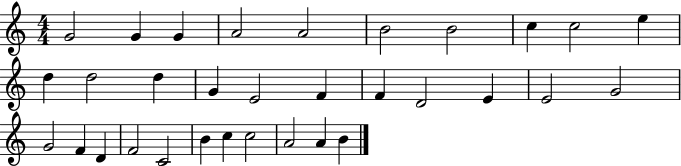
{
  \clef treble
  \numericTimeSignature
  \time 4/4
  \key c \major
  g'2 g'4 g'4 | a'2 a'2 | b'2 b'2 | c''4 c''2 e''4 | \break d''4 d''2 d''4 | g'4 e'2 f'4 | f'4 d'2 e'4 | e'2 g'2 | \break g'2 f'4 d'4 | f'2 c'2 | b'4 c''4 c''2 | a'2 a'4 b'4 | \break \bar "|."
}